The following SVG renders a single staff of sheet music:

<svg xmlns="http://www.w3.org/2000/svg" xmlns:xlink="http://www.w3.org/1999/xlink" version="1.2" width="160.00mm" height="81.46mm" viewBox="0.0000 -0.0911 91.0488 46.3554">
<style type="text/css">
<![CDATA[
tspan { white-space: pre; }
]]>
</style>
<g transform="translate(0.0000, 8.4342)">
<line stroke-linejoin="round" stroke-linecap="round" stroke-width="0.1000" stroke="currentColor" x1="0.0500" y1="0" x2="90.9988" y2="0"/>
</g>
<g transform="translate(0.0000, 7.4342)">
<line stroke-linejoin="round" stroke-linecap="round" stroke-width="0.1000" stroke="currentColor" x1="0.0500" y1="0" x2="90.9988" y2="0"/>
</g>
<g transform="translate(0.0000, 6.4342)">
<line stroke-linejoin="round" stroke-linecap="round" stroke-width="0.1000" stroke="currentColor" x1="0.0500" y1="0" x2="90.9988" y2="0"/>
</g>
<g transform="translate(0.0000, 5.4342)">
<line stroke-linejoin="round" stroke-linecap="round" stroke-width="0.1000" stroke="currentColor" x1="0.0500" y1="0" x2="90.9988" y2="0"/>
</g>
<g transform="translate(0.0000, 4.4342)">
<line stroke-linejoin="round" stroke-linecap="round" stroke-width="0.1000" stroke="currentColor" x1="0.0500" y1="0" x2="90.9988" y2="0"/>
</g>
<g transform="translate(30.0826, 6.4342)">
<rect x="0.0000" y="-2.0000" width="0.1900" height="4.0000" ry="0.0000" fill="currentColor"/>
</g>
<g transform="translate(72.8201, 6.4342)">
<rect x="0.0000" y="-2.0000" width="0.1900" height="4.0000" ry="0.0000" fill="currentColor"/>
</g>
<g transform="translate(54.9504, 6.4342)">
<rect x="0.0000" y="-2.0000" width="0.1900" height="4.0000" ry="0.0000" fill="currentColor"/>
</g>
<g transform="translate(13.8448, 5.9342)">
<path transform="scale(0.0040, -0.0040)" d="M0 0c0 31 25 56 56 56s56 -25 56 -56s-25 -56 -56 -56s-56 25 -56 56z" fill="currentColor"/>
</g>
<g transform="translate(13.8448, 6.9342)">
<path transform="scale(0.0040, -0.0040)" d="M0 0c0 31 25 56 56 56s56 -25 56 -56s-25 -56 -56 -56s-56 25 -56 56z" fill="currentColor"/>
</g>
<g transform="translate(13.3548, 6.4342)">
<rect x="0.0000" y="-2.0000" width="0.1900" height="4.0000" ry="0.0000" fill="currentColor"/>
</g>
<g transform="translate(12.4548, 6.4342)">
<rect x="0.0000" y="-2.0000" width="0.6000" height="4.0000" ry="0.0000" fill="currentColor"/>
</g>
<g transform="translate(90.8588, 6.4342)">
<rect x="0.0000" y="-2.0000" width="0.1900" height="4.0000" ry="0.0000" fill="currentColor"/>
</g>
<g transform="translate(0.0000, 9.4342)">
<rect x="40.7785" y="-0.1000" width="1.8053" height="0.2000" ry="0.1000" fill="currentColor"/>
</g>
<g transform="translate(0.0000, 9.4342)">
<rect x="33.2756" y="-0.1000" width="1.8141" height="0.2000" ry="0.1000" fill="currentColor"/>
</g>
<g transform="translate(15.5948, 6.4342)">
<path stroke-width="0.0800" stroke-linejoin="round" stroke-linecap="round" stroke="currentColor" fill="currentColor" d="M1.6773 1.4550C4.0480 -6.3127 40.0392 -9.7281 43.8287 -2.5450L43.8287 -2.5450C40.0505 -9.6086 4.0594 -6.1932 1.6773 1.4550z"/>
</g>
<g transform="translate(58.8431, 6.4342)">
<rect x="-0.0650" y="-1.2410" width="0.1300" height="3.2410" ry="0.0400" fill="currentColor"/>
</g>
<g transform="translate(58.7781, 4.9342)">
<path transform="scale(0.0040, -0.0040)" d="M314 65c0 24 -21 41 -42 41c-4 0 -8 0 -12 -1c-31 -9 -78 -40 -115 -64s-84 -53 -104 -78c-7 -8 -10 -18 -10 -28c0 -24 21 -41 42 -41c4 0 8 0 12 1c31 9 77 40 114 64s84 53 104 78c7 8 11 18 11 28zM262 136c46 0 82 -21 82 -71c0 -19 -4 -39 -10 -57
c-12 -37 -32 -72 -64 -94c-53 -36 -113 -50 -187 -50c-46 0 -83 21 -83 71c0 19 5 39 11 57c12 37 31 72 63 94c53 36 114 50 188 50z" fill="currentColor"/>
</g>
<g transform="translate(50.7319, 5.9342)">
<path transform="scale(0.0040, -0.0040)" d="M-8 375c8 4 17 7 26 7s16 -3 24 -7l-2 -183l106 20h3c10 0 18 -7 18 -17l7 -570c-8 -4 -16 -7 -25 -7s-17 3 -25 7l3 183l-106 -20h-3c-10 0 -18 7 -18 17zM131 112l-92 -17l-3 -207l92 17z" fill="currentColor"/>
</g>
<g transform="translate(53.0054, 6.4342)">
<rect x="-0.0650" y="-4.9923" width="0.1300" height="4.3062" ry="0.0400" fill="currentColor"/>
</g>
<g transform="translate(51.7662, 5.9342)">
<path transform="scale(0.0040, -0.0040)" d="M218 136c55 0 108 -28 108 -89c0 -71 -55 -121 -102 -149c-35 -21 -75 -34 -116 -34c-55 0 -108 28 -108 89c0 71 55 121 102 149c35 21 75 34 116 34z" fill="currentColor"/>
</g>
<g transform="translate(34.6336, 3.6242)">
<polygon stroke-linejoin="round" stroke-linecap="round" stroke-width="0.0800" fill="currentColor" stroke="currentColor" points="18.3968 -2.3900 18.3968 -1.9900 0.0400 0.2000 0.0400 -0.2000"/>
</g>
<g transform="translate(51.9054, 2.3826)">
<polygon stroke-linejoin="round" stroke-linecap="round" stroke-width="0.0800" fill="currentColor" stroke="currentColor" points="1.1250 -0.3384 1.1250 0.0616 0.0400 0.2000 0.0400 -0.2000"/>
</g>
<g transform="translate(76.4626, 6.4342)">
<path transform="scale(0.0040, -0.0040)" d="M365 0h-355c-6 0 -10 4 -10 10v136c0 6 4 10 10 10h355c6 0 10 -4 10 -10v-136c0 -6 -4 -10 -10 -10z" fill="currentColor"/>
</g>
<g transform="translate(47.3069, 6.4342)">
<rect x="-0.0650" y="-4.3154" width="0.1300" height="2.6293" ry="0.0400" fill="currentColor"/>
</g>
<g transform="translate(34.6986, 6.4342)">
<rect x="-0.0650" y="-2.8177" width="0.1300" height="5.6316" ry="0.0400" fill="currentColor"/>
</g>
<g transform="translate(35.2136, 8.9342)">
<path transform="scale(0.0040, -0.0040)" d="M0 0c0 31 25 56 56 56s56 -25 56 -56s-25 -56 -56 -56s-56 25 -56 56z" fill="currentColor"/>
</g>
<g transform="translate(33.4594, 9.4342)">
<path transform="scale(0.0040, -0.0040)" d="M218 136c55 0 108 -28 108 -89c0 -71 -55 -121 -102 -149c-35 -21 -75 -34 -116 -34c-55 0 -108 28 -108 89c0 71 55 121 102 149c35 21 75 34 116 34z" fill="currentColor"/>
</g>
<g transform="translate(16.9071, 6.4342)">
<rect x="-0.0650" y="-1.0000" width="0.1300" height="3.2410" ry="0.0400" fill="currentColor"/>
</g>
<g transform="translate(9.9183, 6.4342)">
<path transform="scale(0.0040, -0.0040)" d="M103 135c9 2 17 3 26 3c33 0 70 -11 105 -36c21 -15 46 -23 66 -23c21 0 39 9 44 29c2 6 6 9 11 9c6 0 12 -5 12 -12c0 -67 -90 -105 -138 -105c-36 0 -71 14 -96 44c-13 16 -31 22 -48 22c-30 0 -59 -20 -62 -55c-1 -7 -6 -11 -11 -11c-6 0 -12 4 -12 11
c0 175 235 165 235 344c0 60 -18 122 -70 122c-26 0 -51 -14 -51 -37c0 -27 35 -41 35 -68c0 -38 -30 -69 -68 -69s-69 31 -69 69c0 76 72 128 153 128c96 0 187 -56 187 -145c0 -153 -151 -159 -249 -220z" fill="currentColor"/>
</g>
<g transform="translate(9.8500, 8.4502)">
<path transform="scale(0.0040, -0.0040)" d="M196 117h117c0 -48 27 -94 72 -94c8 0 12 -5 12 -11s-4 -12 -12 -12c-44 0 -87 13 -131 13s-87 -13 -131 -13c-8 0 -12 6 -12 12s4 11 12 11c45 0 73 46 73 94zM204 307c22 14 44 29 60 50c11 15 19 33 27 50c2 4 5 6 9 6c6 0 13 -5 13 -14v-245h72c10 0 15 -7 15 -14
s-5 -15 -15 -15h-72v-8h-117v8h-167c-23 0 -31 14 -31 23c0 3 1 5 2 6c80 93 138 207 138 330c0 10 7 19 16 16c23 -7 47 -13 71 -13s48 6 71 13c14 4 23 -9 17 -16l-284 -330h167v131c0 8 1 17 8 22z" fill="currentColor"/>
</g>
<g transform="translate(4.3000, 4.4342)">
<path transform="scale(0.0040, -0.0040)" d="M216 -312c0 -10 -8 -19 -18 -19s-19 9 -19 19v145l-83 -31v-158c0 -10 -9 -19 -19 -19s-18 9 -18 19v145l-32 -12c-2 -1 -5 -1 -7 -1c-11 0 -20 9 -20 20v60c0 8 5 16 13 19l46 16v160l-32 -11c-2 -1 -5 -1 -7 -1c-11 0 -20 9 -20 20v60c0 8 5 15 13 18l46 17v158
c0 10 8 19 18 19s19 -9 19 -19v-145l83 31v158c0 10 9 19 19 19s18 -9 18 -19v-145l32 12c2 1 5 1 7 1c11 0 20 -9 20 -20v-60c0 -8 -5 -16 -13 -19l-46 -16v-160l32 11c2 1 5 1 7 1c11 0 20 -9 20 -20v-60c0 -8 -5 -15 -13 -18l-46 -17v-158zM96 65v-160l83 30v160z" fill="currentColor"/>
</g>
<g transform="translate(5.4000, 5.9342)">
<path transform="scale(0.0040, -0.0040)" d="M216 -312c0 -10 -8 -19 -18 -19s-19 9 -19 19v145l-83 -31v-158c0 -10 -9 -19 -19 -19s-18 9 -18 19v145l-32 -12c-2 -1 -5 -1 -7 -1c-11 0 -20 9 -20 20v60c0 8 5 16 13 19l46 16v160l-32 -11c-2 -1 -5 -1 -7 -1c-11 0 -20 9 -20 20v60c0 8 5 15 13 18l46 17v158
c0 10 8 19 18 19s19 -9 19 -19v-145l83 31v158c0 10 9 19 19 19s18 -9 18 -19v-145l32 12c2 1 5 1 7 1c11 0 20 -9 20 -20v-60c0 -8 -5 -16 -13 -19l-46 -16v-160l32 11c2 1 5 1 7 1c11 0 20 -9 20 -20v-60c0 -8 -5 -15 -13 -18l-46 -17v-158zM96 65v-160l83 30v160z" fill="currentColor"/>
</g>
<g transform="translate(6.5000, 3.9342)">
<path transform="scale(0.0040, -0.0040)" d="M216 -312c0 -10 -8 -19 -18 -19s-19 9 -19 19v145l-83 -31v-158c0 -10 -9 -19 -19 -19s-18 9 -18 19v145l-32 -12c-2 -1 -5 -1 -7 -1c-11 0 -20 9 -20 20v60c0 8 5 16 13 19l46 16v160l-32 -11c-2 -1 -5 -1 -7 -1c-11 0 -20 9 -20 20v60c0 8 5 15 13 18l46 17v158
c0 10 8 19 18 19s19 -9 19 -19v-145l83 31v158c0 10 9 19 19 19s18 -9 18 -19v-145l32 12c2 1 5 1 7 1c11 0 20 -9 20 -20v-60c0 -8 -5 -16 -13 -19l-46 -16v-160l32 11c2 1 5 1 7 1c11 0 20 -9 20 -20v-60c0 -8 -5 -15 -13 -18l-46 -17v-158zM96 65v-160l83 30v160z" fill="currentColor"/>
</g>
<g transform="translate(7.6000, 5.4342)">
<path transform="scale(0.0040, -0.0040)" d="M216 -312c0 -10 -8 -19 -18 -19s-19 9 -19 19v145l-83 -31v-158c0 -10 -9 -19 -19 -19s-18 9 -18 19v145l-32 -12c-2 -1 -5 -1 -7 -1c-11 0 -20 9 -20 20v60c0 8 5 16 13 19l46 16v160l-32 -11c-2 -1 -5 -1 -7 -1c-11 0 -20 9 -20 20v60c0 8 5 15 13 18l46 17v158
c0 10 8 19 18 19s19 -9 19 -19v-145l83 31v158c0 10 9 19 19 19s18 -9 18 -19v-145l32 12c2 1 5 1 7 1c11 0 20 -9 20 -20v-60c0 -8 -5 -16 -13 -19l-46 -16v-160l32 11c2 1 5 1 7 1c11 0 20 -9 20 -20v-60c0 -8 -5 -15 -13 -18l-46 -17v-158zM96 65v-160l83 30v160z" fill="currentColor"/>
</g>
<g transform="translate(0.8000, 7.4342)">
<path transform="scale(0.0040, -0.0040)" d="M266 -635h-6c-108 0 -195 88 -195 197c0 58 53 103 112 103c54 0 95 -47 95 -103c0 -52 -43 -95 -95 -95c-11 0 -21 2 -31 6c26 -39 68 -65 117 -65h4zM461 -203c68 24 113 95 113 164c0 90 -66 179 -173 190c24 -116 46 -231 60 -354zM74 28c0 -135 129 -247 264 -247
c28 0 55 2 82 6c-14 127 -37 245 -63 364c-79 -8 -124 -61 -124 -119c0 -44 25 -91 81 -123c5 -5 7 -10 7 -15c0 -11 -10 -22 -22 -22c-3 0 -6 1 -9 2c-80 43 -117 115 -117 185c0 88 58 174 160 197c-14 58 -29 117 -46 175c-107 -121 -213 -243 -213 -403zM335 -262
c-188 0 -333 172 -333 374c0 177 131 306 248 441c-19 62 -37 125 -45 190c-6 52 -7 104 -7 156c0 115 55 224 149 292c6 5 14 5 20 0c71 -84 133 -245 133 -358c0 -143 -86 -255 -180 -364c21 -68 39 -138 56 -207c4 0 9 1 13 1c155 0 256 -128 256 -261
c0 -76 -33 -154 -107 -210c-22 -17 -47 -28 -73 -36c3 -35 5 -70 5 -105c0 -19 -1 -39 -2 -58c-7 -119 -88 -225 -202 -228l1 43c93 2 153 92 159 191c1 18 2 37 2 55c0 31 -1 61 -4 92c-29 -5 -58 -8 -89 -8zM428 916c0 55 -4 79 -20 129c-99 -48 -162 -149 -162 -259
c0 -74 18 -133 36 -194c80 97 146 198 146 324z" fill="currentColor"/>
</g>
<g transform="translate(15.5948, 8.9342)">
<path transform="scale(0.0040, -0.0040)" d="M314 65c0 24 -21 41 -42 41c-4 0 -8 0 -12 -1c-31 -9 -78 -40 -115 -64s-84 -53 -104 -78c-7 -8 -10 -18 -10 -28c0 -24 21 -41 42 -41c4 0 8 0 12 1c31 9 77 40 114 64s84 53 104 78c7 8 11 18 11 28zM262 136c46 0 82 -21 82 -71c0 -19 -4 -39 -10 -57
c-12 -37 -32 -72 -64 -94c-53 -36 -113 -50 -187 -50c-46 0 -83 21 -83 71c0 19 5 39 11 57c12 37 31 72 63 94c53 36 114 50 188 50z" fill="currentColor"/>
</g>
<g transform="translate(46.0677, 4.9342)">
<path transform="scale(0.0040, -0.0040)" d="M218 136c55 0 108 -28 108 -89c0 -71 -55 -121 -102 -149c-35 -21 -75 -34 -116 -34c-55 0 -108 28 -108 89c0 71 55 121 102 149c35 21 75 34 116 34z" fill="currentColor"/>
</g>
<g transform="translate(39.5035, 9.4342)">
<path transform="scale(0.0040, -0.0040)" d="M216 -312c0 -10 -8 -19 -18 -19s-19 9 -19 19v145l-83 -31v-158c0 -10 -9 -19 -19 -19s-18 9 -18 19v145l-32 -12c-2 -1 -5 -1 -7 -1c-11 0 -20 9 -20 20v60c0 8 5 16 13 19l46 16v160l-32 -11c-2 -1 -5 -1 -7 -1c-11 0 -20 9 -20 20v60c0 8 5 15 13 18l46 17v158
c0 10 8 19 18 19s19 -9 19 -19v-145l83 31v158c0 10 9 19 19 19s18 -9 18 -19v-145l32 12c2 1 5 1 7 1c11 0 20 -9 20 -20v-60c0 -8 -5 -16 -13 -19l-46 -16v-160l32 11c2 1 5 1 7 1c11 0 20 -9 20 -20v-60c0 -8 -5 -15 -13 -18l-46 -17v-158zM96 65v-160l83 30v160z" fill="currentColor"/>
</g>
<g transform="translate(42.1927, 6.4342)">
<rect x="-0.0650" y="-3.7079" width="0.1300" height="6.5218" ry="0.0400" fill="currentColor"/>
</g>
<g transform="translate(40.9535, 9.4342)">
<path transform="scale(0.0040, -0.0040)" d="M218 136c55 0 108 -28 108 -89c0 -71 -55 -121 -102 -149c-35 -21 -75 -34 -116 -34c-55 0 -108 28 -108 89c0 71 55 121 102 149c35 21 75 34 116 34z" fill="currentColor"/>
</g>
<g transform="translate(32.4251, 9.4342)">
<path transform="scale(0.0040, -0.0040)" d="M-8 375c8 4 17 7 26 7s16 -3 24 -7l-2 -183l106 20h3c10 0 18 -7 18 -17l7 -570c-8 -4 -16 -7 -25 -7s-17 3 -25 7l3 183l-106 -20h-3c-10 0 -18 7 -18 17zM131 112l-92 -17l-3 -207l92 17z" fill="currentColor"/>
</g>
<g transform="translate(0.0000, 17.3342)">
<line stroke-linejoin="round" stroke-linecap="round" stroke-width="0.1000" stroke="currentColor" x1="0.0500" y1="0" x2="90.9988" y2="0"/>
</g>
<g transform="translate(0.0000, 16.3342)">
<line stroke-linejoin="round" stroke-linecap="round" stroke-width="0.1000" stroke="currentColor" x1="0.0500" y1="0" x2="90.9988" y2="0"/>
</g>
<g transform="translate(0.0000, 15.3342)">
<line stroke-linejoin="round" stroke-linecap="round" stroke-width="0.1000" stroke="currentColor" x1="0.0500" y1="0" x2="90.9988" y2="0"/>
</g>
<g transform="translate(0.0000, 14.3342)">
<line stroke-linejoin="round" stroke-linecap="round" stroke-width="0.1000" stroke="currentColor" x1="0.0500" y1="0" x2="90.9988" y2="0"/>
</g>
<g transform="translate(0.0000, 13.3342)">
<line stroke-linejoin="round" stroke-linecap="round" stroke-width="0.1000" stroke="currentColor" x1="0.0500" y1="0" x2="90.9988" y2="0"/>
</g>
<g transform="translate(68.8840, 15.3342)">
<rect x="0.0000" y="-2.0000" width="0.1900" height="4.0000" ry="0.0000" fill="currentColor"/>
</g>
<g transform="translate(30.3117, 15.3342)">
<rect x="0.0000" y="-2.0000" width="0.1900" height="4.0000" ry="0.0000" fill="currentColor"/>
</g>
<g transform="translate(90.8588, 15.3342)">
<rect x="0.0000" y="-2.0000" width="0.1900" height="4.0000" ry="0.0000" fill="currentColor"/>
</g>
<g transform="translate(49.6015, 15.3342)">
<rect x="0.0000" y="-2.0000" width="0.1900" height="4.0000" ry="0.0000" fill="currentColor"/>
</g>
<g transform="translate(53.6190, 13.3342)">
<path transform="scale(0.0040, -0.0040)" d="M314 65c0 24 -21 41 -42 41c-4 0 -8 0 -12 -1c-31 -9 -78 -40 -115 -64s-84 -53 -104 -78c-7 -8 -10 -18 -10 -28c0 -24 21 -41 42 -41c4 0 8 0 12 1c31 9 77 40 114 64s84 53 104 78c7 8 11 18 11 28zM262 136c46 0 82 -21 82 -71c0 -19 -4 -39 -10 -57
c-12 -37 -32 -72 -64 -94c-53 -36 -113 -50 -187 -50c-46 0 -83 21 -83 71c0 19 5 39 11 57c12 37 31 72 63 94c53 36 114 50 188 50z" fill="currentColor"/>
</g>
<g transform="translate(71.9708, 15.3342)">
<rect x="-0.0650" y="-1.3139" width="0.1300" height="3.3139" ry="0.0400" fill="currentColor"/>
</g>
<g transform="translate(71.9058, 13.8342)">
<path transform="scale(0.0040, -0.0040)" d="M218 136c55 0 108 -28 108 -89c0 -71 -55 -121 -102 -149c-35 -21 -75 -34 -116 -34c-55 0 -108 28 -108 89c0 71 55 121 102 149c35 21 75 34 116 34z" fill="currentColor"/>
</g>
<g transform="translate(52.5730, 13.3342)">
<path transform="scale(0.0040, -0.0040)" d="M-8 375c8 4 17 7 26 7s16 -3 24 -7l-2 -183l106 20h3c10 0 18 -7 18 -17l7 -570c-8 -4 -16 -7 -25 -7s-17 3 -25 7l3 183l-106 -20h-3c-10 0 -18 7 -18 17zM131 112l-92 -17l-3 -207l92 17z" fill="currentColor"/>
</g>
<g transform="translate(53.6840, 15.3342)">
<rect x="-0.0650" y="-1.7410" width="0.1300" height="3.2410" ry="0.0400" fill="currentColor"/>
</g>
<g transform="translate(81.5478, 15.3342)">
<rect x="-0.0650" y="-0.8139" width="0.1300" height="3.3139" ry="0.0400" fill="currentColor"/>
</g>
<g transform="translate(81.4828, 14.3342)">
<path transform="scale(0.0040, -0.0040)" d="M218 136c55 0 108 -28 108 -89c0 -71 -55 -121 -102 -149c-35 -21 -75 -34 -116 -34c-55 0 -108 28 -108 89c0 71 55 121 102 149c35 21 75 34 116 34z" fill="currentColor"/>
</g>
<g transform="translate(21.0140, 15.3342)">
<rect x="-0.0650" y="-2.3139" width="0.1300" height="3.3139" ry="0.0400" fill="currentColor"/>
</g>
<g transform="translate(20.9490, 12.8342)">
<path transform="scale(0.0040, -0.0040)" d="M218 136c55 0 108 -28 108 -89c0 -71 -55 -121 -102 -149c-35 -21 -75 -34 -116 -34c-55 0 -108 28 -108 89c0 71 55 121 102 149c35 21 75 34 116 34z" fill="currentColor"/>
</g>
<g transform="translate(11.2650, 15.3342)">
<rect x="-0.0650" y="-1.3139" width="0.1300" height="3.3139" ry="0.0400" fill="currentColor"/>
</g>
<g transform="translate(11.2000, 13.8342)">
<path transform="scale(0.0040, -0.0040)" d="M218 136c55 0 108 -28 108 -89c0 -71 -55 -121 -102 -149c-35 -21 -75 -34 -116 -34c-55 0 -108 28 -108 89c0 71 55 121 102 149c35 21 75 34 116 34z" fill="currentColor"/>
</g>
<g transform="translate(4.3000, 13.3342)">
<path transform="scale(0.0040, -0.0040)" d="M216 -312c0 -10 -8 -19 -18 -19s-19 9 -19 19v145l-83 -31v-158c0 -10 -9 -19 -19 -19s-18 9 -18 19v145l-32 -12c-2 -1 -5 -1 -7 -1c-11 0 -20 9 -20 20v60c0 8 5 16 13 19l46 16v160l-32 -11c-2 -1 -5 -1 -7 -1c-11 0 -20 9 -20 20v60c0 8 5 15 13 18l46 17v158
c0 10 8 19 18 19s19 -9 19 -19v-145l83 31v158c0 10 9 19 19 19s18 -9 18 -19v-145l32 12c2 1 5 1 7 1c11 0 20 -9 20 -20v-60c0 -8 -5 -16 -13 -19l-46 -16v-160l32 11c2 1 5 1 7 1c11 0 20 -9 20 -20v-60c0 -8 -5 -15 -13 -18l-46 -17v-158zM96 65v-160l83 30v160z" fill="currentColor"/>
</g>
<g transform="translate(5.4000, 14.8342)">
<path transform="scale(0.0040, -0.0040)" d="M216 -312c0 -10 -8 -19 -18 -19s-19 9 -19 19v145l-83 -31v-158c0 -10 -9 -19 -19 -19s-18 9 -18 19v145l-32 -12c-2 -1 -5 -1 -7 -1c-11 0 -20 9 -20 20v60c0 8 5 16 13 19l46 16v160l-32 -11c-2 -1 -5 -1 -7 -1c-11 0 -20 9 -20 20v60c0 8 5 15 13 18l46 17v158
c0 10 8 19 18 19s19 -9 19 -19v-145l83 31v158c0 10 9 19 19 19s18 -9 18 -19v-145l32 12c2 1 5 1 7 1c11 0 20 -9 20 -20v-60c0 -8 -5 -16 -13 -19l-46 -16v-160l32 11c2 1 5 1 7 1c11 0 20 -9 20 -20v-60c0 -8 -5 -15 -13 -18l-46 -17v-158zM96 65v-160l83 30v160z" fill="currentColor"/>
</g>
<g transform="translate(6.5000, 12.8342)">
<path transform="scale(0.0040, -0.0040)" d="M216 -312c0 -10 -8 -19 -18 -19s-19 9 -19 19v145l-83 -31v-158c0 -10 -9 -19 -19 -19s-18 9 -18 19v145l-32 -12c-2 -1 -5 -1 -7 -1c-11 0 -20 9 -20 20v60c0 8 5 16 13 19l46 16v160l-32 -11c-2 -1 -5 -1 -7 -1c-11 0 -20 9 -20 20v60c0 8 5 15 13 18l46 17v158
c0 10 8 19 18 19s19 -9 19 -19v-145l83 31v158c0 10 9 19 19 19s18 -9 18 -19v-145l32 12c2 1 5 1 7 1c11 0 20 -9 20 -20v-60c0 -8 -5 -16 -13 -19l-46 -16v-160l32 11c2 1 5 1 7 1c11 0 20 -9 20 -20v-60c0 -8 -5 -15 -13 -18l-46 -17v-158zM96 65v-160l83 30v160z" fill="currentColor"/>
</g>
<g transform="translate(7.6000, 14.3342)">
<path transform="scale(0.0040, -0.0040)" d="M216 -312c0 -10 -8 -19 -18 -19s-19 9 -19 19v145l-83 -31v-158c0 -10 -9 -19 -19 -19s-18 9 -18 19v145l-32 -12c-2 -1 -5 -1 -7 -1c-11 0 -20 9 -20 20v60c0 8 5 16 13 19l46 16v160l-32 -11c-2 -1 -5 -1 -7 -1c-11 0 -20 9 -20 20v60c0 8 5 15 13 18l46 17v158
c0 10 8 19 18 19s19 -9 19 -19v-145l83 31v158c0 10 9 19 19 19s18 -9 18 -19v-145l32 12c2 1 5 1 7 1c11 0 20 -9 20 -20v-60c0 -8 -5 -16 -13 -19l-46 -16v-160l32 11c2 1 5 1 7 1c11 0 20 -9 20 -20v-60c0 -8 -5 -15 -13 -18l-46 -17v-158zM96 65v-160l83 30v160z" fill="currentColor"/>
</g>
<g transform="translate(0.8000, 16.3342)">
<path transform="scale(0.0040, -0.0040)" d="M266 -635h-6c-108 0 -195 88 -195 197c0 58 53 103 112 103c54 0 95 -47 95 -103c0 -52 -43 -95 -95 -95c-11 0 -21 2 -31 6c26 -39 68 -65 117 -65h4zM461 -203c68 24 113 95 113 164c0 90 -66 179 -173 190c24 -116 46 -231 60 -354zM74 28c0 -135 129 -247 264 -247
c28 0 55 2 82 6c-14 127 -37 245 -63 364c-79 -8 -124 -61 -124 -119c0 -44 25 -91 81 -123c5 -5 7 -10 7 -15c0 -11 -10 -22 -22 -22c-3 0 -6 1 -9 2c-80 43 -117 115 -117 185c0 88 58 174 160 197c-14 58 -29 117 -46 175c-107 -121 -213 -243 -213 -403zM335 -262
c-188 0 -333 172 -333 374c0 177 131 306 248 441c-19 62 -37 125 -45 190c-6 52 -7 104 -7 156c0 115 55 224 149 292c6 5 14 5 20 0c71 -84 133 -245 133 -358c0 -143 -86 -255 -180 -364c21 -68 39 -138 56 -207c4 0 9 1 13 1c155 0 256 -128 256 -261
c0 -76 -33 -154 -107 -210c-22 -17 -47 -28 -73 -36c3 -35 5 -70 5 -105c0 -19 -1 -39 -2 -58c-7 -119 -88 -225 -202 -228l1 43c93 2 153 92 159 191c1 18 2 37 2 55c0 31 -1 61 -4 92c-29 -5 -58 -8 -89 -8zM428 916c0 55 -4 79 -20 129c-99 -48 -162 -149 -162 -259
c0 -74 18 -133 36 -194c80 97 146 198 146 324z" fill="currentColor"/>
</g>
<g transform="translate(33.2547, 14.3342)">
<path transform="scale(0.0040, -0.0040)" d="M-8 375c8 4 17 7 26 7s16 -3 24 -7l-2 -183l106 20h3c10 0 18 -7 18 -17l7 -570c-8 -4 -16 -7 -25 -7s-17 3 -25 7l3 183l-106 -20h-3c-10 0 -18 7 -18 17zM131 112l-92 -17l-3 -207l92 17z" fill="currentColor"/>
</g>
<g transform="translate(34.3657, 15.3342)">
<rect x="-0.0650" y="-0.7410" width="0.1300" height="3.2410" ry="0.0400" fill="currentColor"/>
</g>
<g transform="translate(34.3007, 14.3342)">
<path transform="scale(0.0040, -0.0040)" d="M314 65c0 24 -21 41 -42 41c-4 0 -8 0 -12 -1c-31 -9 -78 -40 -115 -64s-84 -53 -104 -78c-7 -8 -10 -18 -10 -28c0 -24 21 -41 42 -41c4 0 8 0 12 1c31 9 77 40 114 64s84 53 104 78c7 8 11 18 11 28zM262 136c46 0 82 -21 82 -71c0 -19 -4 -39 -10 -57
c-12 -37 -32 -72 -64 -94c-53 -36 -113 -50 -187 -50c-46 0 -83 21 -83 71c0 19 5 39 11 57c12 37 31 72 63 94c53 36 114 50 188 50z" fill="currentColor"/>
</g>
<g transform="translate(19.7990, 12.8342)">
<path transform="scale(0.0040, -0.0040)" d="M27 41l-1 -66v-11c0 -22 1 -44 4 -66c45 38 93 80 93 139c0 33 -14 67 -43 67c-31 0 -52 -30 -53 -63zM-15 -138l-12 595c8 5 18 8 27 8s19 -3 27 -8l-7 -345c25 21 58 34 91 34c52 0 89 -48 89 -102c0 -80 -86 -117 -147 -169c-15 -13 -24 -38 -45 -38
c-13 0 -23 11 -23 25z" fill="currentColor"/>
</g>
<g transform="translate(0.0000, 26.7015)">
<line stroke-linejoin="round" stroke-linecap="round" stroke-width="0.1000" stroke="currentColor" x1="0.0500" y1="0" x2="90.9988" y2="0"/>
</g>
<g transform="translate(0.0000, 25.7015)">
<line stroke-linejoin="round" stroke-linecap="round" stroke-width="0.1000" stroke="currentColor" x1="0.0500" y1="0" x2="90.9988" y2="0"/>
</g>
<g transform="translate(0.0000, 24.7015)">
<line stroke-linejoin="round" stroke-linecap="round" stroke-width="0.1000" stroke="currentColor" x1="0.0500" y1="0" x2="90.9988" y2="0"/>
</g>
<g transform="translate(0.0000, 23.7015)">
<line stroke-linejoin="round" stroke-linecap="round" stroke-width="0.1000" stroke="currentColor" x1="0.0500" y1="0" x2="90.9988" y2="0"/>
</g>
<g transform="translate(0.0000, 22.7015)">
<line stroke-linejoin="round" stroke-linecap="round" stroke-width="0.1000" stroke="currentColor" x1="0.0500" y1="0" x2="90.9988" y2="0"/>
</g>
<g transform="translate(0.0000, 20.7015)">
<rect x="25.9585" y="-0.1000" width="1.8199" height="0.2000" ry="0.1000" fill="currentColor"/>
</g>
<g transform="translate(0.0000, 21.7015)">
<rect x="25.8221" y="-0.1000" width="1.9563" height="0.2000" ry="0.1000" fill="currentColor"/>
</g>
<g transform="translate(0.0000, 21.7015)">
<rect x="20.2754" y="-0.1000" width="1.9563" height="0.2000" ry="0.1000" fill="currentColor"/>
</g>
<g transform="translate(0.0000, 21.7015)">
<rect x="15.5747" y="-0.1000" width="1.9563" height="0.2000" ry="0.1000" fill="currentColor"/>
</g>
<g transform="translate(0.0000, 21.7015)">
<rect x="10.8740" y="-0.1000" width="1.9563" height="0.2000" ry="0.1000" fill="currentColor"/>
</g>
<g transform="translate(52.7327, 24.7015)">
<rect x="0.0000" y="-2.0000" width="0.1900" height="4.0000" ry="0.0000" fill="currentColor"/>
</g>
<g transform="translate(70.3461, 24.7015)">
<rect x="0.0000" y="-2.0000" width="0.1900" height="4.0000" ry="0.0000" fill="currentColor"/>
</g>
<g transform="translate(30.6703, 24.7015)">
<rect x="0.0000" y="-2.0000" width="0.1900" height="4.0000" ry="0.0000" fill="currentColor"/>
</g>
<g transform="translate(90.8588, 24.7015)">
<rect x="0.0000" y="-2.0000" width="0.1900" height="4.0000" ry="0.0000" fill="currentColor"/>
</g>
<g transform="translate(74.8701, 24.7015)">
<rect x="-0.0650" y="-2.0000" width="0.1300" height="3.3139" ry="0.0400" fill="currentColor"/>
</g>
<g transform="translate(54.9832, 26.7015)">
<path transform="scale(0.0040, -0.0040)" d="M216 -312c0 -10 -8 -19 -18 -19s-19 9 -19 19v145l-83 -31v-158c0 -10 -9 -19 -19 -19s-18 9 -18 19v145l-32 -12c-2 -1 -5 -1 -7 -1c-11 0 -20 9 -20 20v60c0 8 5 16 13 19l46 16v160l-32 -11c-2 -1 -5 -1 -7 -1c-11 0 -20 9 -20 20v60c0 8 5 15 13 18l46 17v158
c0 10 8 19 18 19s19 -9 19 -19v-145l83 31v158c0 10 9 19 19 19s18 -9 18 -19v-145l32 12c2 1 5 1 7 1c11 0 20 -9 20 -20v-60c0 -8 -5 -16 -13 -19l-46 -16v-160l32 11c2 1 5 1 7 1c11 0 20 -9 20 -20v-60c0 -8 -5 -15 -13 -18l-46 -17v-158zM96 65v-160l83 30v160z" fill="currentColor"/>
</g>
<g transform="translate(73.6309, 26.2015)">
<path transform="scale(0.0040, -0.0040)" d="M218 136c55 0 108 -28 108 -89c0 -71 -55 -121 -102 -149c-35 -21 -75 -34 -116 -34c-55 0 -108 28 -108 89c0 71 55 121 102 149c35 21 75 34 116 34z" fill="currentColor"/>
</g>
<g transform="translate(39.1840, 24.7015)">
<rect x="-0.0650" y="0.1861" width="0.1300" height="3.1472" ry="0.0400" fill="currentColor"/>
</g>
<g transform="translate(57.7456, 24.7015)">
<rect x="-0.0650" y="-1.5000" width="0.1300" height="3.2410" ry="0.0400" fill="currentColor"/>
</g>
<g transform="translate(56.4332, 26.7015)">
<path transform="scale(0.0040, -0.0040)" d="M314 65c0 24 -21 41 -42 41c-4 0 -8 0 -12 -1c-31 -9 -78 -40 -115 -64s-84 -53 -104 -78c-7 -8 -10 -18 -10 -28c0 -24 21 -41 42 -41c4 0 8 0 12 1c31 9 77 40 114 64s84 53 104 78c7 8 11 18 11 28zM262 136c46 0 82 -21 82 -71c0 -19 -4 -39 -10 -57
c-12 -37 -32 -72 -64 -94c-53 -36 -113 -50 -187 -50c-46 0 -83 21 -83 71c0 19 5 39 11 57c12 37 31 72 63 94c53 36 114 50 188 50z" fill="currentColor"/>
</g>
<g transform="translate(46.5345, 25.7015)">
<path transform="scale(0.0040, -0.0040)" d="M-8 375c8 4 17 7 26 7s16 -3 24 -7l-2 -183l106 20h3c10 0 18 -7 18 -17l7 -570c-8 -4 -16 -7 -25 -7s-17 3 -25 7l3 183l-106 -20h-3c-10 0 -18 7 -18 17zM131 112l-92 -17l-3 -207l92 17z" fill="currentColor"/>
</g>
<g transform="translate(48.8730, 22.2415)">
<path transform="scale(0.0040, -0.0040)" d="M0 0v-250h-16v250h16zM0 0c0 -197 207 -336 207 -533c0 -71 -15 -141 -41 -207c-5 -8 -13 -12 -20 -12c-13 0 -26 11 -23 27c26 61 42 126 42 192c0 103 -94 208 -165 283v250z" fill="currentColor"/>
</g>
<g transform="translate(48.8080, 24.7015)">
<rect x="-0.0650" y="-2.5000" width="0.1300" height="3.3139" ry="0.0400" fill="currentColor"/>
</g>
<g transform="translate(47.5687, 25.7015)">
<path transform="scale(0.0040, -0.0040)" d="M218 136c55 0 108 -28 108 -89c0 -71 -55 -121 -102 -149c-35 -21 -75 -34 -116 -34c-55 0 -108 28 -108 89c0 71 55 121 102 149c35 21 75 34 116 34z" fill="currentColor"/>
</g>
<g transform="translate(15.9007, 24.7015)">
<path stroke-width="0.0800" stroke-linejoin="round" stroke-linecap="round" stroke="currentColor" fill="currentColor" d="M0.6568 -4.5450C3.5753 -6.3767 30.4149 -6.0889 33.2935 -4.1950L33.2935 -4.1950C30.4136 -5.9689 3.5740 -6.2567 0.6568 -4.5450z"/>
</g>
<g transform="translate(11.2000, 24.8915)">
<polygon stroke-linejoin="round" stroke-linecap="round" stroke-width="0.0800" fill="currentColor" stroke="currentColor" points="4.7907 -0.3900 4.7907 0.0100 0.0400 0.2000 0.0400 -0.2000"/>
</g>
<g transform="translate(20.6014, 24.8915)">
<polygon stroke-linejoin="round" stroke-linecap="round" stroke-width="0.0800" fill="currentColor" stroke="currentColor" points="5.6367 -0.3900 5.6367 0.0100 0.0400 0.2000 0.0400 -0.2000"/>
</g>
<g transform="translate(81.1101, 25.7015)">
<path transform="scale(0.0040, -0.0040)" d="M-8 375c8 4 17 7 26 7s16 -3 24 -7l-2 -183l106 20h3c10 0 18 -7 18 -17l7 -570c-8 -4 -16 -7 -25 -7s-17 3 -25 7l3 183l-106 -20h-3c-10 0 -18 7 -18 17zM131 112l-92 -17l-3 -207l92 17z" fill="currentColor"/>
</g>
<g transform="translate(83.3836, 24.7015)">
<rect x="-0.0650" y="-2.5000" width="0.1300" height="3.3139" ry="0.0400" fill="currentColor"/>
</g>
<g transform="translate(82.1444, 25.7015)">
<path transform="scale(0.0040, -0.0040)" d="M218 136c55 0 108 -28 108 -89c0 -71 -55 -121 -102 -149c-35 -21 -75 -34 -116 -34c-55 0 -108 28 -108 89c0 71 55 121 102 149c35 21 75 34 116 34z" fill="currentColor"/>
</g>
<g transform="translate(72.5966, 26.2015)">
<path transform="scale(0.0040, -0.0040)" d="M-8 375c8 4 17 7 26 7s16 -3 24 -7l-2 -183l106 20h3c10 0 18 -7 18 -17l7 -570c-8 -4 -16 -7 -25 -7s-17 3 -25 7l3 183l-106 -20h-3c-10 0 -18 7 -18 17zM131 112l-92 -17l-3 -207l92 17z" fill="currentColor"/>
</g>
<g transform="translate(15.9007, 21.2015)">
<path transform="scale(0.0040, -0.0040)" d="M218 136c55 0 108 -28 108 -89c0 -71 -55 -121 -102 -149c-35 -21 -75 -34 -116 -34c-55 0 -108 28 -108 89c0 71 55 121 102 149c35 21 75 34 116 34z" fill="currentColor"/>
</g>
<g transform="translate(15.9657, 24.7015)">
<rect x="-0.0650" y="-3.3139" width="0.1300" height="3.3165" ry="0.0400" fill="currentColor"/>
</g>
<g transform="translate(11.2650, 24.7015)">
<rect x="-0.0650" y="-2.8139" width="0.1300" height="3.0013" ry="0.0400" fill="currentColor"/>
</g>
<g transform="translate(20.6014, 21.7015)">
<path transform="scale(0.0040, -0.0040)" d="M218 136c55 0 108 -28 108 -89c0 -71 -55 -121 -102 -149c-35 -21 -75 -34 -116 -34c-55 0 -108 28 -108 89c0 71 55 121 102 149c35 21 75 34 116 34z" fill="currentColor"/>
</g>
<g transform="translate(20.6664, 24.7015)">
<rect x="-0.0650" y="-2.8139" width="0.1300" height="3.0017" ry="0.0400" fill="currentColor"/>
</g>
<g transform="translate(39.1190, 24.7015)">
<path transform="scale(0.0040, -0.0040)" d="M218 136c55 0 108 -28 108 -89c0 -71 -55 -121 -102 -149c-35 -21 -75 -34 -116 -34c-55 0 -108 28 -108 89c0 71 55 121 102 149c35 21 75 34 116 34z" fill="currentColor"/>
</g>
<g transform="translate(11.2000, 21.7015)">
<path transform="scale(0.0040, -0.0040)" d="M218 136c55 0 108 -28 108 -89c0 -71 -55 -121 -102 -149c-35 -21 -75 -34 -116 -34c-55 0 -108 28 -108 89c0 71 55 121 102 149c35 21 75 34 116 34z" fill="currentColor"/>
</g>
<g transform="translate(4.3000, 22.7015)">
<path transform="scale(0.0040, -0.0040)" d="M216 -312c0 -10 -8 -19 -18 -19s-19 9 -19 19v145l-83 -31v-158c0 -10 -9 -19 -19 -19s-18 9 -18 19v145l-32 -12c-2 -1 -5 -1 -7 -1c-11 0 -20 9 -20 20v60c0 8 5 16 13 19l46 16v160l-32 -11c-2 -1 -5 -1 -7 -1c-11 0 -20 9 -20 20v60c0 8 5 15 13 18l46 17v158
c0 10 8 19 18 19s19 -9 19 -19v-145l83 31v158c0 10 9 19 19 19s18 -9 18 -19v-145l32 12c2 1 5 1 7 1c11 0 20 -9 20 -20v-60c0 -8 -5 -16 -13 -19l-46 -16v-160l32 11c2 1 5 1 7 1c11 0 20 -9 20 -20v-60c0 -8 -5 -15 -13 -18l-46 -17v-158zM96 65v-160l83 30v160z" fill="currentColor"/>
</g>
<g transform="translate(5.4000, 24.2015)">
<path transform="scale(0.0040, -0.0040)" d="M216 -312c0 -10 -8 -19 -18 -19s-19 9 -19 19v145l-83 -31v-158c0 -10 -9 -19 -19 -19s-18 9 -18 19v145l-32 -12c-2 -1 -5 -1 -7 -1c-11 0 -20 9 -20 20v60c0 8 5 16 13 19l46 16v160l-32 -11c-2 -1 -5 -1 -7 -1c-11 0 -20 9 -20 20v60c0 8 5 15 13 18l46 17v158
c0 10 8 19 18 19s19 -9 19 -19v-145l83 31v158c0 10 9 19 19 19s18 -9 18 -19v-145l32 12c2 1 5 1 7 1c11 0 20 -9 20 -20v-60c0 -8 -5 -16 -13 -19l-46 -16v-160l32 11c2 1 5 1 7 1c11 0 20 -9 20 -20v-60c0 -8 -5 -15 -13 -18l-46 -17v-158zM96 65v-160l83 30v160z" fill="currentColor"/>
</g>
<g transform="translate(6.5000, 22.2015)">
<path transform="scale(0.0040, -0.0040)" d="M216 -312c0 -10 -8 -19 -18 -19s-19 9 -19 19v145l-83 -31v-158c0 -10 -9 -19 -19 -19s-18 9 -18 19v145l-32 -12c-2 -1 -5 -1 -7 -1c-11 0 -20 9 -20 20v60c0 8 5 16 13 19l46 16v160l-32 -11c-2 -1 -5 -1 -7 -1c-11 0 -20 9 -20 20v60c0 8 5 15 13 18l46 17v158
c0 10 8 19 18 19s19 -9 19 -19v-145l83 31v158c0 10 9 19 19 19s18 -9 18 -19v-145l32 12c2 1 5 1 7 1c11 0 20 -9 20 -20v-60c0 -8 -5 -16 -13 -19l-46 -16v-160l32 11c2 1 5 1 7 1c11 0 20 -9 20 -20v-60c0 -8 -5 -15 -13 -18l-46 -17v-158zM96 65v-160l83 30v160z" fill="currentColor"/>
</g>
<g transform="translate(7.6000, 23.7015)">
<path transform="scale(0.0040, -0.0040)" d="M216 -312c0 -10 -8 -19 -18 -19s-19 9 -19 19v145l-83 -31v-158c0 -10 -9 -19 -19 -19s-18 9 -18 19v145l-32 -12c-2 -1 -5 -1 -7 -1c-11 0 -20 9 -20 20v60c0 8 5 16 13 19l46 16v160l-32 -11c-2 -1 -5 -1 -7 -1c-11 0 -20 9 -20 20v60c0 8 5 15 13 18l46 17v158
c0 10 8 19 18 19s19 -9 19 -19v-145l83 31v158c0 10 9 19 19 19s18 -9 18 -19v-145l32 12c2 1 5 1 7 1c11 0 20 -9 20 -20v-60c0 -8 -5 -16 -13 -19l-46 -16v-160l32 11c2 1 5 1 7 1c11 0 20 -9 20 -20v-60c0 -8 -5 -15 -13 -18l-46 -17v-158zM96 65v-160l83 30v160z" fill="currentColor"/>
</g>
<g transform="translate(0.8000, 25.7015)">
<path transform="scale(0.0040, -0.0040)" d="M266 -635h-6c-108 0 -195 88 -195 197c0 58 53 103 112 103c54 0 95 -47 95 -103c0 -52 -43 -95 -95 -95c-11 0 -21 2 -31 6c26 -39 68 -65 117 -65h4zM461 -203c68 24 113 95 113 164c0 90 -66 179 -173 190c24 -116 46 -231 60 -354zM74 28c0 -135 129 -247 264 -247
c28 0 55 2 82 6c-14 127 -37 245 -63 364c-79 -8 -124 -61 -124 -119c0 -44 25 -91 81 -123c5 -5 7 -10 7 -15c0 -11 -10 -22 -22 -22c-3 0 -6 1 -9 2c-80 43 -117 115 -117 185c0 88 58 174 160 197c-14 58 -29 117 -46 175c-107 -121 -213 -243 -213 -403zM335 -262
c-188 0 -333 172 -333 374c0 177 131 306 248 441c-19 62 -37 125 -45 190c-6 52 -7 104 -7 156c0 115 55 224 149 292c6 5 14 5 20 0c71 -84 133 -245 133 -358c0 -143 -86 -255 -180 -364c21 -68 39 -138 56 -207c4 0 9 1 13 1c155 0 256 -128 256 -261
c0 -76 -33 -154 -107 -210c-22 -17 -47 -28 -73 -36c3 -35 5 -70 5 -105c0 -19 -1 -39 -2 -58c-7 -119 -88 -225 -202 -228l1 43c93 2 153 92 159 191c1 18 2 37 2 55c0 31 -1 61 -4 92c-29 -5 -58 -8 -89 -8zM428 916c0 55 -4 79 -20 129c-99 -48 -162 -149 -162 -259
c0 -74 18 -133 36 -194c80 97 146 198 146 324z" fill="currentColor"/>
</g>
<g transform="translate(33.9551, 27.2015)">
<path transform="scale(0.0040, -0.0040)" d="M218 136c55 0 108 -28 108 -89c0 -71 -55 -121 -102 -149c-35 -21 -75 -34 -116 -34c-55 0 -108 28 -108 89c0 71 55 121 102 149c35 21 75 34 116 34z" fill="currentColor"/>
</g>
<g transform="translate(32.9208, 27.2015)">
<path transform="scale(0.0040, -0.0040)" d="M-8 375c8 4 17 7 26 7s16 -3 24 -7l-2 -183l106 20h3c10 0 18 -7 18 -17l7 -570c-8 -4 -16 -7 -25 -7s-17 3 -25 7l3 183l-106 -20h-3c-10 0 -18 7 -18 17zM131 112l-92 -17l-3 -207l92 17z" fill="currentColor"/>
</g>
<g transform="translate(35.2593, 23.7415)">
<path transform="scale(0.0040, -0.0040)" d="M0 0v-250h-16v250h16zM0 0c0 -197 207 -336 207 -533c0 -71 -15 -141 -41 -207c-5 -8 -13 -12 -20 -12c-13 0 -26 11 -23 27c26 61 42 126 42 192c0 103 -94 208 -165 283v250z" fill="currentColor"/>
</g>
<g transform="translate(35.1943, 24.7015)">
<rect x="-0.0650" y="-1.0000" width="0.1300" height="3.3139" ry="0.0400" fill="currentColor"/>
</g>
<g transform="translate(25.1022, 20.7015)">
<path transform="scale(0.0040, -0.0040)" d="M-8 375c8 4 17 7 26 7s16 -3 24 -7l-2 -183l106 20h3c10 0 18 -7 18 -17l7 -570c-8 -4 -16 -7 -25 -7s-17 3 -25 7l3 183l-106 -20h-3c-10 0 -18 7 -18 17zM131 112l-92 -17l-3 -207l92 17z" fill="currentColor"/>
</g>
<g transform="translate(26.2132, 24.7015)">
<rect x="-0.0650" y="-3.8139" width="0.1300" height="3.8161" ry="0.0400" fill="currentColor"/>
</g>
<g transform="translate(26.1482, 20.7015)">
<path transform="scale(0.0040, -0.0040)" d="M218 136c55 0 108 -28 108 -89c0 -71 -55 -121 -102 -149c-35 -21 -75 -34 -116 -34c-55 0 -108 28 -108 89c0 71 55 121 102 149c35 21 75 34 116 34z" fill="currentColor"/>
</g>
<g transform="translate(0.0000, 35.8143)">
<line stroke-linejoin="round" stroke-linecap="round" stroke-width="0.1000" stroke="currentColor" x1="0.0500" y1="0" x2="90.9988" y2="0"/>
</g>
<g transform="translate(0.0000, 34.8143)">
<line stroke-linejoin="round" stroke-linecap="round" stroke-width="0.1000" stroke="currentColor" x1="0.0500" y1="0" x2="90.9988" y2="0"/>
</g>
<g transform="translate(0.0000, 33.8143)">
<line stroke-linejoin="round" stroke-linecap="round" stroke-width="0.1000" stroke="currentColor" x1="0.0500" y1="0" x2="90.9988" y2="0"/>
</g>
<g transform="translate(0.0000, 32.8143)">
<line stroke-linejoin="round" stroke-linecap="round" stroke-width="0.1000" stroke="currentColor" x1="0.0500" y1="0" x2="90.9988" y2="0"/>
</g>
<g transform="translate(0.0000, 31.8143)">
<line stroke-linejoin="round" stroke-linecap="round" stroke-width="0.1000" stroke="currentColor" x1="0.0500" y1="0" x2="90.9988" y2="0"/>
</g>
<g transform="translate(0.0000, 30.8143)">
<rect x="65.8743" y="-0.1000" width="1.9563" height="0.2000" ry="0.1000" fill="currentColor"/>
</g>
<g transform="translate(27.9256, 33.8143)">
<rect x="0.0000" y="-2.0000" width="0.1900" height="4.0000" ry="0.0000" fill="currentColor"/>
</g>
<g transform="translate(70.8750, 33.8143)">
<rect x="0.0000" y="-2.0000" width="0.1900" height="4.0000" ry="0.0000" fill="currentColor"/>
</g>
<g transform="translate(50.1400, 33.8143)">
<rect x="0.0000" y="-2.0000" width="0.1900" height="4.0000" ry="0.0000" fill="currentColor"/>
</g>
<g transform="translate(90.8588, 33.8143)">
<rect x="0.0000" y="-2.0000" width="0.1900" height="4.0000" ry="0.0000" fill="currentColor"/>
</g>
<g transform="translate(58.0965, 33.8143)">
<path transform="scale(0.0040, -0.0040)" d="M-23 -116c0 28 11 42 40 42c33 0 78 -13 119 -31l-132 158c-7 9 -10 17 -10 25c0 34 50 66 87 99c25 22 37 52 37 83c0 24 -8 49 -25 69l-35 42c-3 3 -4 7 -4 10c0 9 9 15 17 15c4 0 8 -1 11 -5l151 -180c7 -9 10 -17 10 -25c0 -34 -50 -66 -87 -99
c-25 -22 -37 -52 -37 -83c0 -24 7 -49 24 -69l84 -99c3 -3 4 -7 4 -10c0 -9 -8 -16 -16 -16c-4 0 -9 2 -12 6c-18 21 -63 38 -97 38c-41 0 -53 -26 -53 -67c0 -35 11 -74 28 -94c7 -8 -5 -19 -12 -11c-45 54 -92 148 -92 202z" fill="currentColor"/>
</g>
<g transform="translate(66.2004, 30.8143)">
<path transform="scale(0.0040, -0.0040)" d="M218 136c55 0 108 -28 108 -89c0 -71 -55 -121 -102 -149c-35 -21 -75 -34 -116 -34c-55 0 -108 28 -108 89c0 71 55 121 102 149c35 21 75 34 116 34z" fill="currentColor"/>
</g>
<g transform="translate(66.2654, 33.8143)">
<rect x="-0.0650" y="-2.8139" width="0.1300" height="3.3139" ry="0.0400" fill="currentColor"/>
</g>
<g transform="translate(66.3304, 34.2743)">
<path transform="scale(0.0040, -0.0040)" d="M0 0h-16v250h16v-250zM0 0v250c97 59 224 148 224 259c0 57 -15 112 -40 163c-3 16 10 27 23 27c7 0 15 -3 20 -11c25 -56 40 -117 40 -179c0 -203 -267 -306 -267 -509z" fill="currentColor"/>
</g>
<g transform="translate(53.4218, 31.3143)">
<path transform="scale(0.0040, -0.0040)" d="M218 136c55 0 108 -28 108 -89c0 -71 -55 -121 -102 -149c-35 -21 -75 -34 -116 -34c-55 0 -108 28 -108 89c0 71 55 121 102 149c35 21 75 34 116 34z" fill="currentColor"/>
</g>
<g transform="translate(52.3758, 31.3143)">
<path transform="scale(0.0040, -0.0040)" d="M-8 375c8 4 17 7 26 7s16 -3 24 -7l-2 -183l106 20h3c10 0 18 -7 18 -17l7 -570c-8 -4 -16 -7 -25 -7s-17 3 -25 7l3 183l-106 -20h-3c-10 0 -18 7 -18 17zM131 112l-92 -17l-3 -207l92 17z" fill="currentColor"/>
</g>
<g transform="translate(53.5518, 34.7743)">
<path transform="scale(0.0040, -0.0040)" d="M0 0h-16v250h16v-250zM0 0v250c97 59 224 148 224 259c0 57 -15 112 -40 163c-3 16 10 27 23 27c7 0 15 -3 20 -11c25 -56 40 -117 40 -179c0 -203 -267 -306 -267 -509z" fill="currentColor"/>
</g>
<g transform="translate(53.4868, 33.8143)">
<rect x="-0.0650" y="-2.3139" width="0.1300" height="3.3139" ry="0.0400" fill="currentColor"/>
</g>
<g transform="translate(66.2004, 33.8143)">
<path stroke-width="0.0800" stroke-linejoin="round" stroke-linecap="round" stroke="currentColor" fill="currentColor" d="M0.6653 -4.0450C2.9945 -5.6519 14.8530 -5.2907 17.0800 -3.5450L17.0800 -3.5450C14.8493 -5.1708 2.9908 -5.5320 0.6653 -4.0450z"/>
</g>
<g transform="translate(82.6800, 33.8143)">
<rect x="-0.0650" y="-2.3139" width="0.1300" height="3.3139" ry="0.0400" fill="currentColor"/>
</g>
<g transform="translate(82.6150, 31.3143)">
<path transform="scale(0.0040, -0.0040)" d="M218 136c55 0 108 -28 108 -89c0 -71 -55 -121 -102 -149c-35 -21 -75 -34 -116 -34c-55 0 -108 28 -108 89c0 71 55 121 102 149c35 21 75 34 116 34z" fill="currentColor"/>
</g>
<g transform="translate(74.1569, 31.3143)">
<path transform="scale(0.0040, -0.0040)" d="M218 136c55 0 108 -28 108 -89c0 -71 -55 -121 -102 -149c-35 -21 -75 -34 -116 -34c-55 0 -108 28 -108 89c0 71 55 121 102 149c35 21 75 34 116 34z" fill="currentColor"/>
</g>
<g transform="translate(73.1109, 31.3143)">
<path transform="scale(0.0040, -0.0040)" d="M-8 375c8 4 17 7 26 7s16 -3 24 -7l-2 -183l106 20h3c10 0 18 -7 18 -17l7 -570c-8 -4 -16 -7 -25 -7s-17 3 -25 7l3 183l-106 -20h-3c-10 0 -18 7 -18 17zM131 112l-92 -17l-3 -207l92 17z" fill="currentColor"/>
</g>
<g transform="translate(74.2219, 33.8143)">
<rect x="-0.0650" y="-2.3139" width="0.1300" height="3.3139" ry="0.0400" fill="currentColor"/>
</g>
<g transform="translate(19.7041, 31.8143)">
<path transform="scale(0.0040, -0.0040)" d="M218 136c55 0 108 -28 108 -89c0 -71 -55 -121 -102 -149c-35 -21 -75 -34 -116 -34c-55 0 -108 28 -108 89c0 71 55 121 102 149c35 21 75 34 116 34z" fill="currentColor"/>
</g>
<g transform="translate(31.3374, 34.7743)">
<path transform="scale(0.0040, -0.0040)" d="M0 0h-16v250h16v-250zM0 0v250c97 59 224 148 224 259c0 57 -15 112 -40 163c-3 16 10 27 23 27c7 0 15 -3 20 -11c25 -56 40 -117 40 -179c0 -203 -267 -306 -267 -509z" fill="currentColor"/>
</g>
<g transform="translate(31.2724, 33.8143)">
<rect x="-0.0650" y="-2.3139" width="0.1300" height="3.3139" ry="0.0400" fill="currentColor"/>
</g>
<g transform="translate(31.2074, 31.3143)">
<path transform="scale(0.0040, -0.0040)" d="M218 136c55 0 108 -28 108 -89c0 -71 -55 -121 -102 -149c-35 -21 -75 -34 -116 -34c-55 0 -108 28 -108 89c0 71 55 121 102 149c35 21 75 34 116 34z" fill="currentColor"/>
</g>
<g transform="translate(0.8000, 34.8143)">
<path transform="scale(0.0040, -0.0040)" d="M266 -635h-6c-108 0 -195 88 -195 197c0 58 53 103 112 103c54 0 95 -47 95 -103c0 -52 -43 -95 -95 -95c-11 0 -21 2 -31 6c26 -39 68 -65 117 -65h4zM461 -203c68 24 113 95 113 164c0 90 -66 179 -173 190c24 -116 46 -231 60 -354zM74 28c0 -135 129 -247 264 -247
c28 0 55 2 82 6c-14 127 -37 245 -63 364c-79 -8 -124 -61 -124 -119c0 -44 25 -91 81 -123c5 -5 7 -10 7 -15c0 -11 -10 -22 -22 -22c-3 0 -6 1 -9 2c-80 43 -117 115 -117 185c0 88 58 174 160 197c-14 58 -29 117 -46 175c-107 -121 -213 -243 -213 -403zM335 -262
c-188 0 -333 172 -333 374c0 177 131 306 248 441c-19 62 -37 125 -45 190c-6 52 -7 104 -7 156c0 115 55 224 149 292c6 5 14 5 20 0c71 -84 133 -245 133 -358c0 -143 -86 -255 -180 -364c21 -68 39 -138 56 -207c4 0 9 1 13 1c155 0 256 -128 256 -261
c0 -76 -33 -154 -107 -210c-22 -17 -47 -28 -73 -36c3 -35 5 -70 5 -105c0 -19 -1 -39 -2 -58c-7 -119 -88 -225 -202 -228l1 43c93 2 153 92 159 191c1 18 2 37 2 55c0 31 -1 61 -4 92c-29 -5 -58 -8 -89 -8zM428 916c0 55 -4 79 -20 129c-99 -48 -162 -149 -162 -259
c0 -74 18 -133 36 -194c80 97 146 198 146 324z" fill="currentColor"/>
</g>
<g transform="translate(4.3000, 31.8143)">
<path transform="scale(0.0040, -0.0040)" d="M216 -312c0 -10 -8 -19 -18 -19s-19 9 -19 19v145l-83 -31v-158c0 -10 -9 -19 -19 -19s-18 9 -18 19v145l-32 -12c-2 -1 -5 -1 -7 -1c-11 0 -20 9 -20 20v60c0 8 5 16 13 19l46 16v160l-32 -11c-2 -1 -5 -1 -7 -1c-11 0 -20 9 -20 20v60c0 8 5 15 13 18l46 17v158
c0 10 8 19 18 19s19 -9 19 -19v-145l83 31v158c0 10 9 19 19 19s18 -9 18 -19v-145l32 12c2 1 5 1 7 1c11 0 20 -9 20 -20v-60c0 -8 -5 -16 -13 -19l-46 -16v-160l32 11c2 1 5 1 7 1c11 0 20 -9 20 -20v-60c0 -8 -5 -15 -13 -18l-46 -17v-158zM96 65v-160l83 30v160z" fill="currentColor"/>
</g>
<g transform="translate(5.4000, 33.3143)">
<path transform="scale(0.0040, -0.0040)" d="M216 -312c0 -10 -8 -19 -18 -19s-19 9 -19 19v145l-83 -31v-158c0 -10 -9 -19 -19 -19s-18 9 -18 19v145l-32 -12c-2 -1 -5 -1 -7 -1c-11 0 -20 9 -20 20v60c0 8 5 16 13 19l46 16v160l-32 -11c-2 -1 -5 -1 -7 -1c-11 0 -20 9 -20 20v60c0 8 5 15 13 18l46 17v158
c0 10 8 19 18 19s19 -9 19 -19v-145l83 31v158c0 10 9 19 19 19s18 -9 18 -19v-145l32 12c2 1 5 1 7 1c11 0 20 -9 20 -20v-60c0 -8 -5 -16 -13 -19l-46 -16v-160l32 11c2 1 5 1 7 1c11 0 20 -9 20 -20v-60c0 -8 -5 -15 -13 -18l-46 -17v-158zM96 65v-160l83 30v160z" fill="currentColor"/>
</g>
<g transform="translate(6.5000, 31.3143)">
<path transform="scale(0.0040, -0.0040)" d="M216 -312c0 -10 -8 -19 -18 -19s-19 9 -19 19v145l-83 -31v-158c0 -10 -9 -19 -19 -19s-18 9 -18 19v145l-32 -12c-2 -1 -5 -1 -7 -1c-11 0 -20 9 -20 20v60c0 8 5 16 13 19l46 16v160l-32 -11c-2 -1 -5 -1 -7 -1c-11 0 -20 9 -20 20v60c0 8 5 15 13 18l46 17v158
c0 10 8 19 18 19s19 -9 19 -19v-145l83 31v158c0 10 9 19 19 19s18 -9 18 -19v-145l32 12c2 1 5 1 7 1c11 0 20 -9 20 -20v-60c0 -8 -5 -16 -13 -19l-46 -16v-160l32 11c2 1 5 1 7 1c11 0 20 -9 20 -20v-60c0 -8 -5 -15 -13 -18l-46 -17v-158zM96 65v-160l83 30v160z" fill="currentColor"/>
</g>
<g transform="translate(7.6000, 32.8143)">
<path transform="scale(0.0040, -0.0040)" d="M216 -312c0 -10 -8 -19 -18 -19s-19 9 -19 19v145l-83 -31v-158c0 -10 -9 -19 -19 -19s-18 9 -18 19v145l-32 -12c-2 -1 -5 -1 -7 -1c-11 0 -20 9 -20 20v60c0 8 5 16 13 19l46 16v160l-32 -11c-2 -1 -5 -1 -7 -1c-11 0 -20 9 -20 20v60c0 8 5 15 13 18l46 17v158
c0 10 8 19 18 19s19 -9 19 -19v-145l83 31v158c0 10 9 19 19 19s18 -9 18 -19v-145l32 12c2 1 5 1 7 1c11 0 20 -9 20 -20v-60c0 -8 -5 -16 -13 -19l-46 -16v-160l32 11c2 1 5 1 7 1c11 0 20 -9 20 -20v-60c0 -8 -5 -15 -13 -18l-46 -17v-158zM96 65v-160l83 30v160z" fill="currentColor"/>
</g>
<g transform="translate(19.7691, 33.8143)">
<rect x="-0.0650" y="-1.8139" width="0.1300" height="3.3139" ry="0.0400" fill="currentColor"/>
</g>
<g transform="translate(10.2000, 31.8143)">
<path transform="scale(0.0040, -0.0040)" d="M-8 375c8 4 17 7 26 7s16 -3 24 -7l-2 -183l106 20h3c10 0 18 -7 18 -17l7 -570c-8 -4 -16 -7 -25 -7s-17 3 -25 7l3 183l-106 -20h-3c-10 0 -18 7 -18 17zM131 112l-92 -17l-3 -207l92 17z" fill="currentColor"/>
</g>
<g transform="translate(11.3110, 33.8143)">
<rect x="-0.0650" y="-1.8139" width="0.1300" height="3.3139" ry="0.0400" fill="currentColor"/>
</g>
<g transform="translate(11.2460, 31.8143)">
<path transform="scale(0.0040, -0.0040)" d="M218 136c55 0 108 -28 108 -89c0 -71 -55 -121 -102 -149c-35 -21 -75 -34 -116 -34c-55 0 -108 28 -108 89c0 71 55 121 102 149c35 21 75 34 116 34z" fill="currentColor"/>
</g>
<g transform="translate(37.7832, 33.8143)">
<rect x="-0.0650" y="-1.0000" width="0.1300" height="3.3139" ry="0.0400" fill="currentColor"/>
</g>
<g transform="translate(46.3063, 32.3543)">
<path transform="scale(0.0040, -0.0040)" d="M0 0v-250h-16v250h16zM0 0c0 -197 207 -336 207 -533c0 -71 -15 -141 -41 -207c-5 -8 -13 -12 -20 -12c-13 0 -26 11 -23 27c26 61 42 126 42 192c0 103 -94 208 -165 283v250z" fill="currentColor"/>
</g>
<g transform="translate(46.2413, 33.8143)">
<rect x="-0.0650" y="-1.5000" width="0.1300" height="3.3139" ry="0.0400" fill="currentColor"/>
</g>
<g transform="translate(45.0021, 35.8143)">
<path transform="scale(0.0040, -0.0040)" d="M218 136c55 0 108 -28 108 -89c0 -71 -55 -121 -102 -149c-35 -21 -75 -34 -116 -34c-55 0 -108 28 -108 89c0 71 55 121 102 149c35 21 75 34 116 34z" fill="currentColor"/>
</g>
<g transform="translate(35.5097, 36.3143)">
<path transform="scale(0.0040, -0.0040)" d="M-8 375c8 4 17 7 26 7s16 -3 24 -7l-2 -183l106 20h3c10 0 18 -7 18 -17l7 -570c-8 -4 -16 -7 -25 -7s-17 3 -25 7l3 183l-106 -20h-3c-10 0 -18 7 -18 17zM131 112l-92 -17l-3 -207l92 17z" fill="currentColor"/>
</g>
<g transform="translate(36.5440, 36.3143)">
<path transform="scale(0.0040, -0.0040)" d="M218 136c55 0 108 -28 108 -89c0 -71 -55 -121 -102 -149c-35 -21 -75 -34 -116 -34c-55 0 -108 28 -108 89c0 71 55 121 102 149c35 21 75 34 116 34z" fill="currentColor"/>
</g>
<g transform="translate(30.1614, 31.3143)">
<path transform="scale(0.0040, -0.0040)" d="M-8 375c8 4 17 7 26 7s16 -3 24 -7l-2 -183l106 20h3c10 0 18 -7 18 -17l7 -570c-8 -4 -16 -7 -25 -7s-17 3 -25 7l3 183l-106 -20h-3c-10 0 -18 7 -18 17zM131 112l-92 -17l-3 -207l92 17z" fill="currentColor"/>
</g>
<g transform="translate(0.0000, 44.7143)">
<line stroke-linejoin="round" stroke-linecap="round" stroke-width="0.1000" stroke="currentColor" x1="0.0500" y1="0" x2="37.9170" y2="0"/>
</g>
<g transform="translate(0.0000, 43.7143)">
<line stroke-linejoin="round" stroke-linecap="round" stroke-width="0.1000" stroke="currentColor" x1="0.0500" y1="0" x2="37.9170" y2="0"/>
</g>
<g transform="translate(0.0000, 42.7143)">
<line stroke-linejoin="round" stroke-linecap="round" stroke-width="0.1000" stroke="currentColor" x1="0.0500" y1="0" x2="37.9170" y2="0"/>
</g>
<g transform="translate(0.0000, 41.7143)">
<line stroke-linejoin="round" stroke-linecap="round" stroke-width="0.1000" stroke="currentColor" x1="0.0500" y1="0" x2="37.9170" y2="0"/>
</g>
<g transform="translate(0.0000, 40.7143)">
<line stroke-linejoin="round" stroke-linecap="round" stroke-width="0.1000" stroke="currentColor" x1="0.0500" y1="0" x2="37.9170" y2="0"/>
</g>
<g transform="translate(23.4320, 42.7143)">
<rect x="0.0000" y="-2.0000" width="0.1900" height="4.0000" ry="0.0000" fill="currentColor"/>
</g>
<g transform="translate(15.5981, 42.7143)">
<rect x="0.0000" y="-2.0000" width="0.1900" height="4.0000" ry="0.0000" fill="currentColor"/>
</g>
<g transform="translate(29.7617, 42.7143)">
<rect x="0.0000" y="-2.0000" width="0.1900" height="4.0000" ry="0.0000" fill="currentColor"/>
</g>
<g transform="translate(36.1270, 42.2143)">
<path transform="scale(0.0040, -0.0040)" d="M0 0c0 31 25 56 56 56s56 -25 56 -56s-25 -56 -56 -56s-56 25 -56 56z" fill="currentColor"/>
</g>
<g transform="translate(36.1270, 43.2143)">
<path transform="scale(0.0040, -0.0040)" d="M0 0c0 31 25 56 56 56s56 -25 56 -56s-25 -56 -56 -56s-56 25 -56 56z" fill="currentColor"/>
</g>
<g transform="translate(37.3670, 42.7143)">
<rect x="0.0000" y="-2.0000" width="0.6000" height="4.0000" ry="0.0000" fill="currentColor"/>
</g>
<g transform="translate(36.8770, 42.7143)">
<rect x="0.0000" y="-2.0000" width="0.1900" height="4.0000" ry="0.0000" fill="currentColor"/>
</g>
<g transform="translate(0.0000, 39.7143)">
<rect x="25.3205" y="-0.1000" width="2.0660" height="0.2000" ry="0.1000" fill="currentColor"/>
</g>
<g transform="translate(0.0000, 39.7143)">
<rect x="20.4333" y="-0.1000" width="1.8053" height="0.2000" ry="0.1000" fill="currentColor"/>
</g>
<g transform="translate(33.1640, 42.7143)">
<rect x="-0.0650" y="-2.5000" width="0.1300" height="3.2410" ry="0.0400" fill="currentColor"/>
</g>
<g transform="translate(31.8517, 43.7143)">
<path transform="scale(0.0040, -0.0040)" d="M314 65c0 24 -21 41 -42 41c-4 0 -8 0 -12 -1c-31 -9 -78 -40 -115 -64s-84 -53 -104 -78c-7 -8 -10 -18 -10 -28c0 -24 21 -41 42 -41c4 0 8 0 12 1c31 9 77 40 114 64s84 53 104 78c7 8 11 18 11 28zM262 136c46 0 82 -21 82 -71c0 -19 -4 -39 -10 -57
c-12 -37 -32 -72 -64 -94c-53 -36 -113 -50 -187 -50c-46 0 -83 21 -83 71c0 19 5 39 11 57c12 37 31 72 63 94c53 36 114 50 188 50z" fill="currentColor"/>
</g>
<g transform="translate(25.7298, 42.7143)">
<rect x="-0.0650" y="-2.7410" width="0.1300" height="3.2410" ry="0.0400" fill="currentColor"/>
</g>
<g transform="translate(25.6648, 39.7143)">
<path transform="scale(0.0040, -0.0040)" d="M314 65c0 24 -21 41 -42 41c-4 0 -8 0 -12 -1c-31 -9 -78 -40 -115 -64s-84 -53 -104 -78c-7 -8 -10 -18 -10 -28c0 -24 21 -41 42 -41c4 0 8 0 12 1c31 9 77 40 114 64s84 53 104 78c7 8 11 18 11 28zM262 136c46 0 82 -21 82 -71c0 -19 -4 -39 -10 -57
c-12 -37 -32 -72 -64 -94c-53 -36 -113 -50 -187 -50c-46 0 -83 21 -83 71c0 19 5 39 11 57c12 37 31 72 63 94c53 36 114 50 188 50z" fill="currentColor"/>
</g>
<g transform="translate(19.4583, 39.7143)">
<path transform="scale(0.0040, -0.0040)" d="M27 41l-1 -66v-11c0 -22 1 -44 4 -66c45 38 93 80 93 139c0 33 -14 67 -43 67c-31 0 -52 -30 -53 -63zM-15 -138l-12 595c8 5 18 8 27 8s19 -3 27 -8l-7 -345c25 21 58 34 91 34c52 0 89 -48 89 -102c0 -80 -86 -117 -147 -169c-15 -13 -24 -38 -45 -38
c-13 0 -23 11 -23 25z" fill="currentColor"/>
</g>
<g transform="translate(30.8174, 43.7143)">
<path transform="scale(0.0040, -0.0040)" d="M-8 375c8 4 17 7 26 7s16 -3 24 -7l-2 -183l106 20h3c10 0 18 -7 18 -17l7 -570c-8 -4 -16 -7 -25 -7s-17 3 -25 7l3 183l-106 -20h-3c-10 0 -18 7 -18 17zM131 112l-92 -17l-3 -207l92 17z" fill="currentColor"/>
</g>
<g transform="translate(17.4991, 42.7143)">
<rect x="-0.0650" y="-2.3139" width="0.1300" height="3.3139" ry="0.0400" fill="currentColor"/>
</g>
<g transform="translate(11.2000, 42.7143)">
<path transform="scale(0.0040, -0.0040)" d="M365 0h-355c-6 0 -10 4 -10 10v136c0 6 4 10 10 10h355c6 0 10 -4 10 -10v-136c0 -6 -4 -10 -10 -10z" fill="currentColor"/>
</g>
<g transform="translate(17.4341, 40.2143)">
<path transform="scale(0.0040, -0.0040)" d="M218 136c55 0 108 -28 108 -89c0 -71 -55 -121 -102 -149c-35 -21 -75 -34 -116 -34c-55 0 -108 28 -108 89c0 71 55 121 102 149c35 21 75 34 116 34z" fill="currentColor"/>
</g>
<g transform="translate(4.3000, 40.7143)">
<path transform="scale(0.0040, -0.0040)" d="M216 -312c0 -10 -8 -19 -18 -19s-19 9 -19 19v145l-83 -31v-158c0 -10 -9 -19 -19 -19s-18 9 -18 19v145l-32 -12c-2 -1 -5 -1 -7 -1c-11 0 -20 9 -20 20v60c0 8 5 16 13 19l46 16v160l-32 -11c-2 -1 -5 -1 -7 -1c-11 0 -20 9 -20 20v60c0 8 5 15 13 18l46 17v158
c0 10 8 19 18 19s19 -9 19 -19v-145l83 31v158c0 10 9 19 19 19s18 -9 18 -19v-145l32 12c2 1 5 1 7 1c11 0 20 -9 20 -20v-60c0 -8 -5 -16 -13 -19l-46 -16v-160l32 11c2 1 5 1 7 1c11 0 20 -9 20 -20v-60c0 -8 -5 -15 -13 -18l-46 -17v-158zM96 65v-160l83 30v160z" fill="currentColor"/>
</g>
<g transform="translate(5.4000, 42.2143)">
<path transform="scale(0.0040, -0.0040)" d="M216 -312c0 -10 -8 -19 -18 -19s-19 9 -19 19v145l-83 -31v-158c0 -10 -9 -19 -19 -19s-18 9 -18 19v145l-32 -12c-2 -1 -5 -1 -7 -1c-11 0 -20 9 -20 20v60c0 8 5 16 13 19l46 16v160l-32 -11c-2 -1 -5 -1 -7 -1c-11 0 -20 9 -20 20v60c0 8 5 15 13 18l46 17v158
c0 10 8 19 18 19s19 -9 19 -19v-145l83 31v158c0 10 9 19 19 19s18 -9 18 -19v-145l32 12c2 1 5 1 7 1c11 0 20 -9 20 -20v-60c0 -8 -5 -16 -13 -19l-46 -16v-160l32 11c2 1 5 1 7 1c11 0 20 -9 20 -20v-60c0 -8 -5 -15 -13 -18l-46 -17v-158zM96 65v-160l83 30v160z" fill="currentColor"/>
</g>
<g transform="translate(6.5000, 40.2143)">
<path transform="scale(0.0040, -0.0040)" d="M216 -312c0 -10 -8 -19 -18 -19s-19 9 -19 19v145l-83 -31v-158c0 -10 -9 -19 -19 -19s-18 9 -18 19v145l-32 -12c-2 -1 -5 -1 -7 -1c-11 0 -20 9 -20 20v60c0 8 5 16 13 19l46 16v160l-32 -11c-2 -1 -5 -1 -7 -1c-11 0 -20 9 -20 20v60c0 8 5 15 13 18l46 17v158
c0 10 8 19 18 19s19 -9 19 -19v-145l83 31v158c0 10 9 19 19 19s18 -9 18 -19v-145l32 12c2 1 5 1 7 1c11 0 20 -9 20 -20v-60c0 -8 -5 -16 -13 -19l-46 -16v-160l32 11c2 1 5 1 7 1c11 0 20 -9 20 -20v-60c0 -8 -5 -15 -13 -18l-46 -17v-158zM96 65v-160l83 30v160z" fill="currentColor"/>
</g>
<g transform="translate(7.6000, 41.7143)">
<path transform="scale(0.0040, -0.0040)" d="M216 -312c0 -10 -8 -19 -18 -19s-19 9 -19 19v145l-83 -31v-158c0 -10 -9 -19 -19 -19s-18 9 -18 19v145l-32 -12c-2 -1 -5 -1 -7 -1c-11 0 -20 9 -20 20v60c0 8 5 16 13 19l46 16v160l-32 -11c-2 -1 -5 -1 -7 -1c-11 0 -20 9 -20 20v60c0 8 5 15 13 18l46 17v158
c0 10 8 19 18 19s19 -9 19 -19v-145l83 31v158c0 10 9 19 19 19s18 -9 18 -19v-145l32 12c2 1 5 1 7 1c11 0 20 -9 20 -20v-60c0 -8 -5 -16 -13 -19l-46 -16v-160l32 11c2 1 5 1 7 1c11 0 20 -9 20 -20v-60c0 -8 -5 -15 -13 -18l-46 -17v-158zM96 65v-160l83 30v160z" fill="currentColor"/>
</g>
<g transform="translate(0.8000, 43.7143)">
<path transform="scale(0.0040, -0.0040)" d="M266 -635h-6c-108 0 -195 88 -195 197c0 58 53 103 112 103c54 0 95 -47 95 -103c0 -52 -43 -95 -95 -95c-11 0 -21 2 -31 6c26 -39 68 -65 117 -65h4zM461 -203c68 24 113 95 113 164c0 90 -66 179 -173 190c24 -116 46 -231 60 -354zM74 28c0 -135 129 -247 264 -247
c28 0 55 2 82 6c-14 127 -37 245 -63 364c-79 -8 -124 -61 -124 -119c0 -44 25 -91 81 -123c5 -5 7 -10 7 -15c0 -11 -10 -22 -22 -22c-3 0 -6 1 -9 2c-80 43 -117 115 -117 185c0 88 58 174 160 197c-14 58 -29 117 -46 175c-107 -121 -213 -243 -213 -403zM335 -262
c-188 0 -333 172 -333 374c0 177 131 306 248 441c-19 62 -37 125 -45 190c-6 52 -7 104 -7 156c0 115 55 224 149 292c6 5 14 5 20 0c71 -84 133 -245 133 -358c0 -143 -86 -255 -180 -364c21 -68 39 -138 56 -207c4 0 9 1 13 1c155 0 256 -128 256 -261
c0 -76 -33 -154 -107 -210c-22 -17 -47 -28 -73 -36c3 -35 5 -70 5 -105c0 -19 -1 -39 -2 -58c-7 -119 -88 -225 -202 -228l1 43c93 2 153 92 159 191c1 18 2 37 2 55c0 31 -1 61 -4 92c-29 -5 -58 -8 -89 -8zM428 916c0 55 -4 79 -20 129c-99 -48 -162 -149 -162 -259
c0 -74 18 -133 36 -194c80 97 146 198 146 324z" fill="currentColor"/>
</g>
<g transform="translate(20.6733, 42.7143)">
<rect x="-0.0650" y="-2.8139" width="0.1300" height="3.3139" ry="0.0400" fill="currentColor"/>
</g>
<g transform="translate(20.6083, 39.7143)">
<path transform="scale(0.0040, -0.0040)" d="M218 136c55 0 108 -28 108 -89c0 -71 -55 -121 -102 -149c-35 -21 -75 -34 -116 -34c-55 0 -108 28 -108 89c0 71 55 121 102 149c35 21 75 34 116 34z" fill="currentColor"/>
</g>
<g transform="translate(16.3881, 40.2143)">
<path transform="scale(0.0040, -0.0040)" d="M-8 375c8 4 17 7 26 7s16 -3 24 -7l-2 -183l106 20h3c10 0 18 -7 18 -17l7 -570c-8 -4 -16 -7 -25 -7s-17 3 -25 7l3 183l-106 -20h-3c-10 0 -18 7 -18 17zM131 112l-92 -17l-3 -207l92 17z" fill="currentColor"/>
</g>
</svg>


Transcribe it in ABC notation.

X:1
T:
M:2/4
L:1/8
K:E
|: (D4 | =C3/2 ^C e =c/2 | e4) | z4 |
e2 _g2 | =d4 | =f4 | e2 d2 |
a (b a =c' | =D B2 =G) | ^E4 | =F2 =G2 |
=f2 =f2 | =g =D2 E | =g z2 (a | =g2 =g2) |
z4 | =g2 _a2 | a4 | =G4 :|